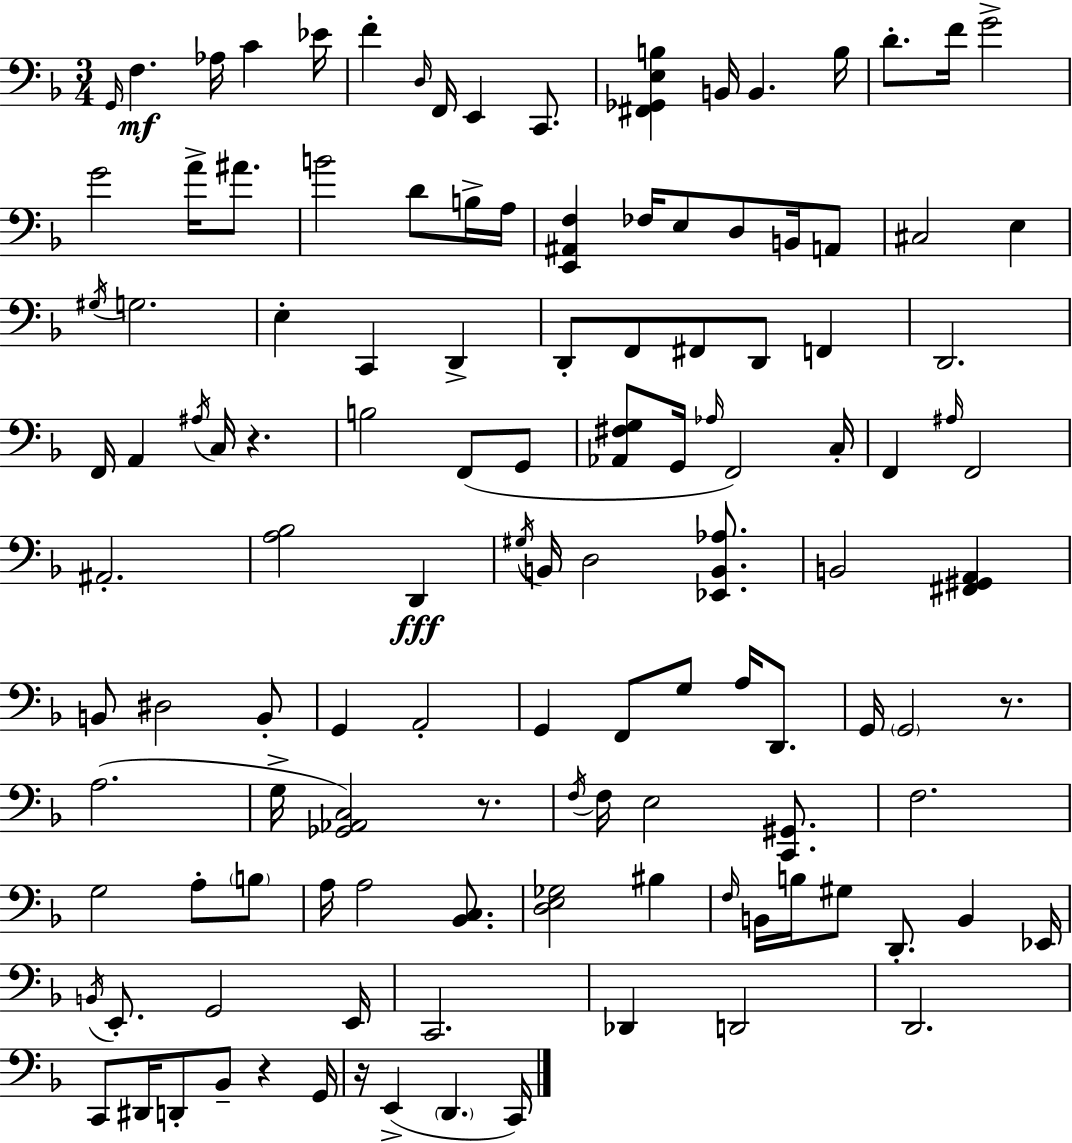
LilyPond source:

{
  \clef bass
  \numericTimeSignature
  \time 3/4
  \key d \minor
  \grace { g,16 }\mf f4. aes16 c'4 ees'16 | f'4-. \grace { d16 } f,16 e,4 c,8. | <fis, ges, e b>4 b,16 b,4. b16 | d'8.-. f'16 g'2-> | \break g'2 a'16-> ais'8. | b'2 d'8 b16-> a16 | <e, ais, f>4 fes16 e8 d8 b,16 a,8 | cis2 e4 | \break \acciaccatura { gis16 } g2. | e4-. c,4 d,4-> | d,8-. f,8 fis,8 d,8 f,4 | d,2. | \break f,16 a,4 \acciaccatura { ais16 } c16 r4. | b2 f,8( g,8 | <aes, fis g>8 g,16 \grace { aes16 } f,2) c16-. | f,4 \grace { ais16 } f,2 | \break ais,2.-. | <a bes>2 d,4\fff | \acciaccatura { gis16 } b,16 d2 <ees, b, aes>8. | b,2 <fis, gis, a,>4 | \break b,8 dis2 b,8-. | g,4 a,2-. | g,4 f,8 g8 a16 d,8. | g,16 \parenthesize g,2 r8. | \break a2.( | g16-> <ges, aes, c>2) r8. | \acciaccatura { f16 } f16 e2 <c, gis,>8. | f2. | \break g2 a8-. \parenthesize b8 | a16 a2 <bes, c>8. | <d e ges>2 bis4 | \grace { f16 } b,16 b16 gis8 d,8.-. b,4 ees,16 | \break \acciaccatura { b,16 } e,8.-. g,2 e,16 | c,2. | des,4 d,2 | d,2. | \break c,8 dis,16 d,8-. bes,8-- r4 g,16 | r16 e,4->( \parenthesize d,4. c,16) | \bar "|."
}